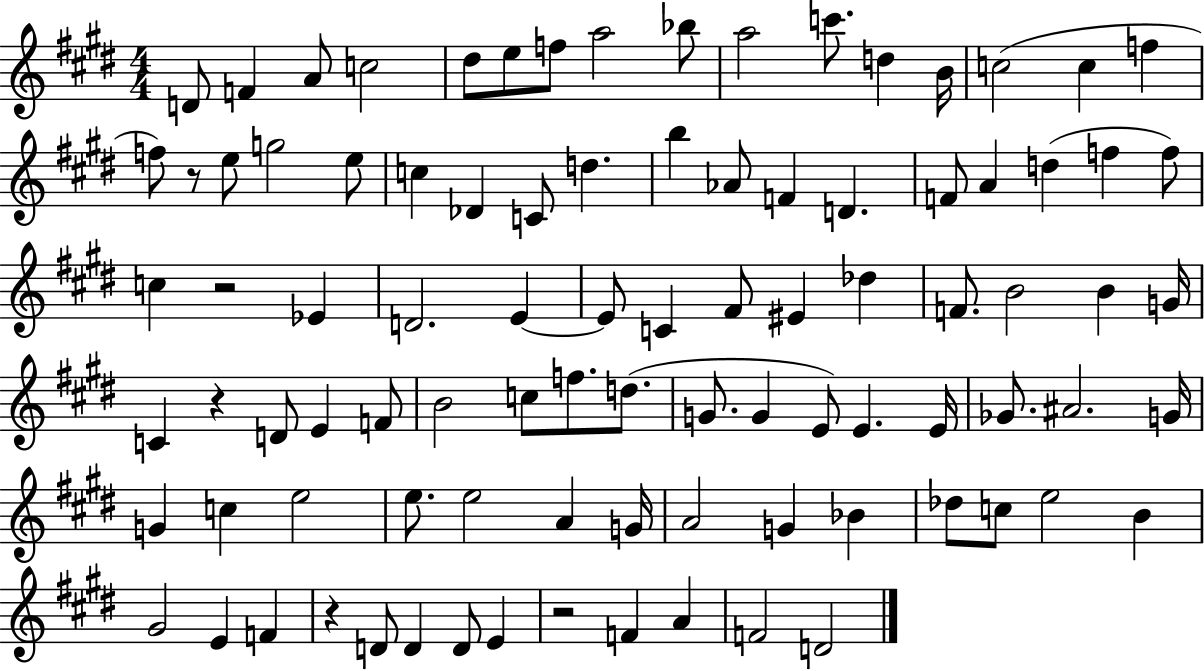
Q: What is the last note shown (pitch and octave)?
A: D4